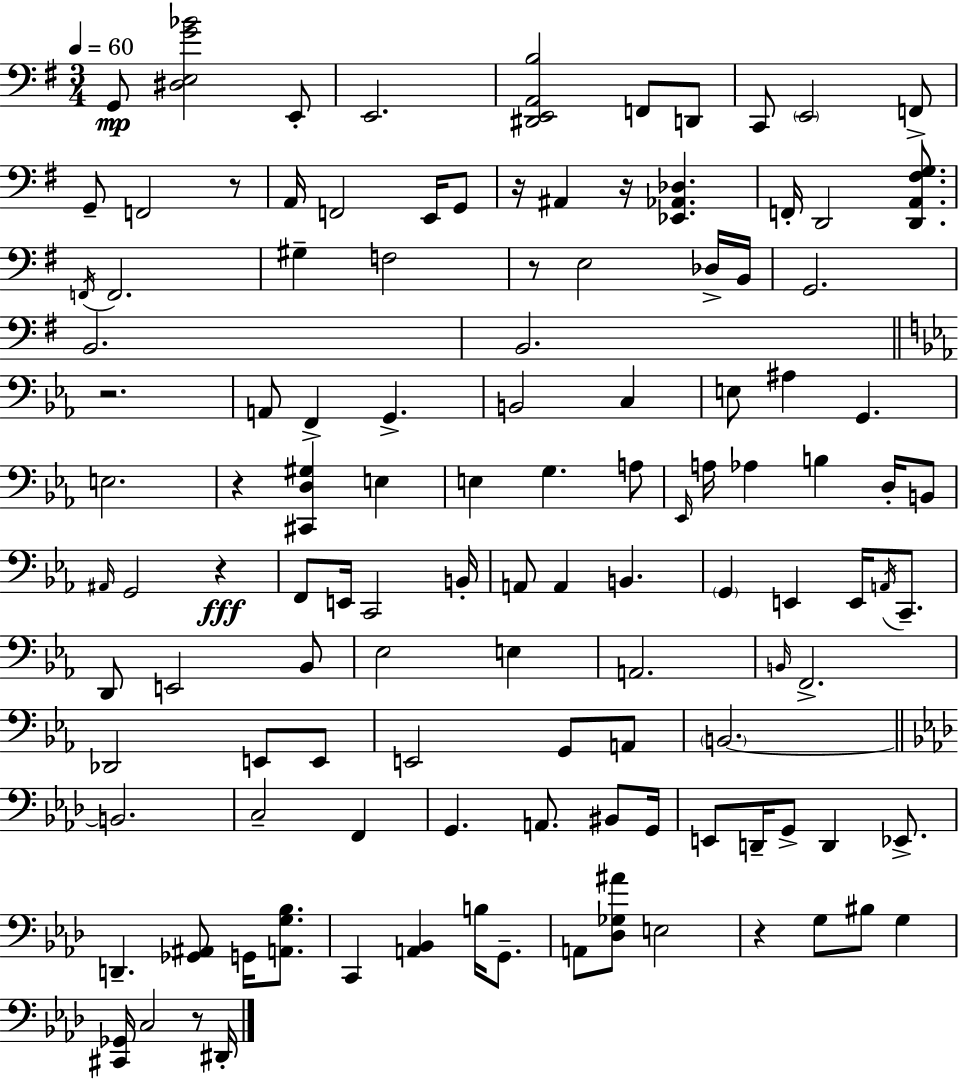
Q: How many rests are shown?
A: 9